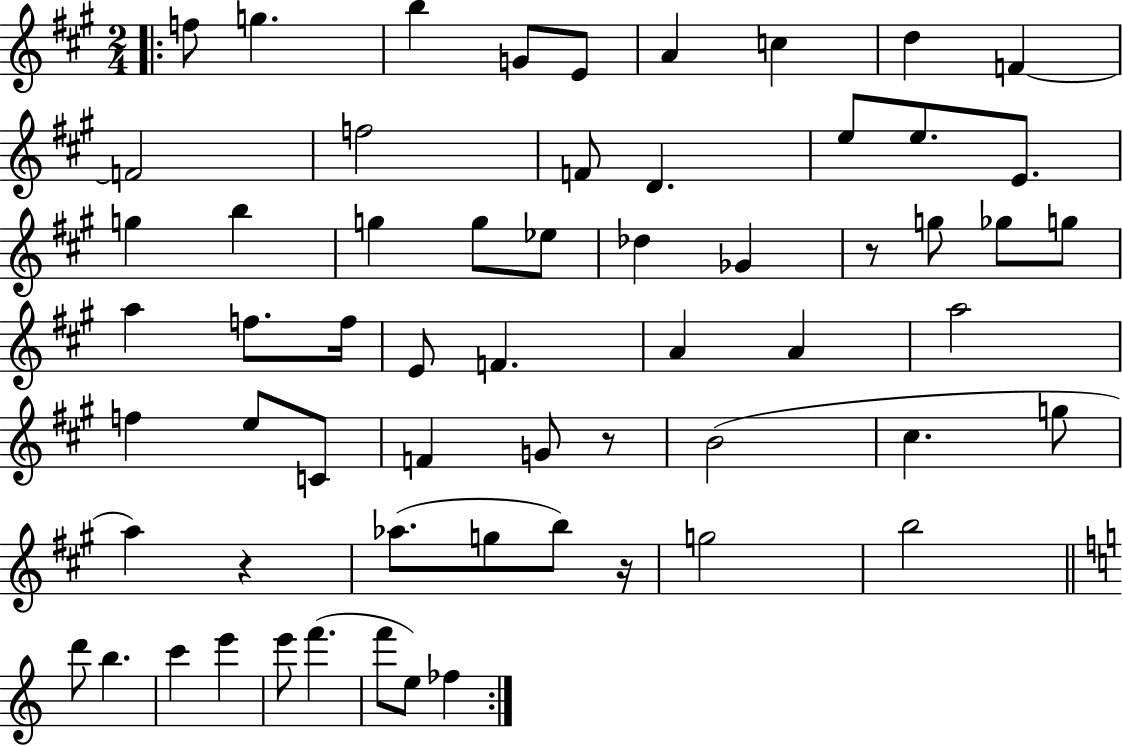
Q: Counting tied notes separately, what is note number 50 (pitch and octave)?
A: B5